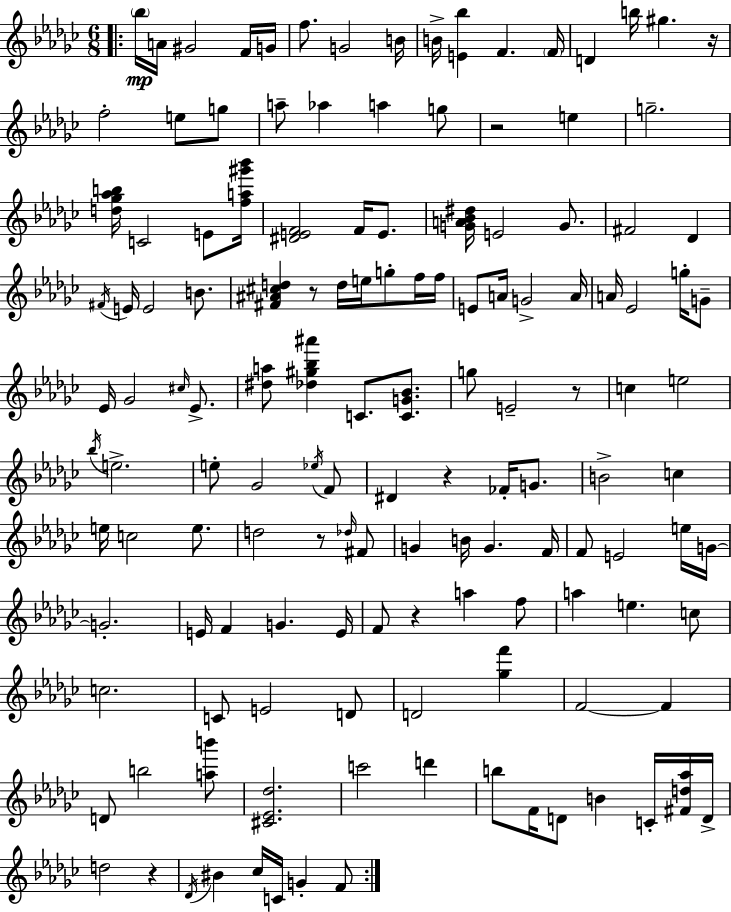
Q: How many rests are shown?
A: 8